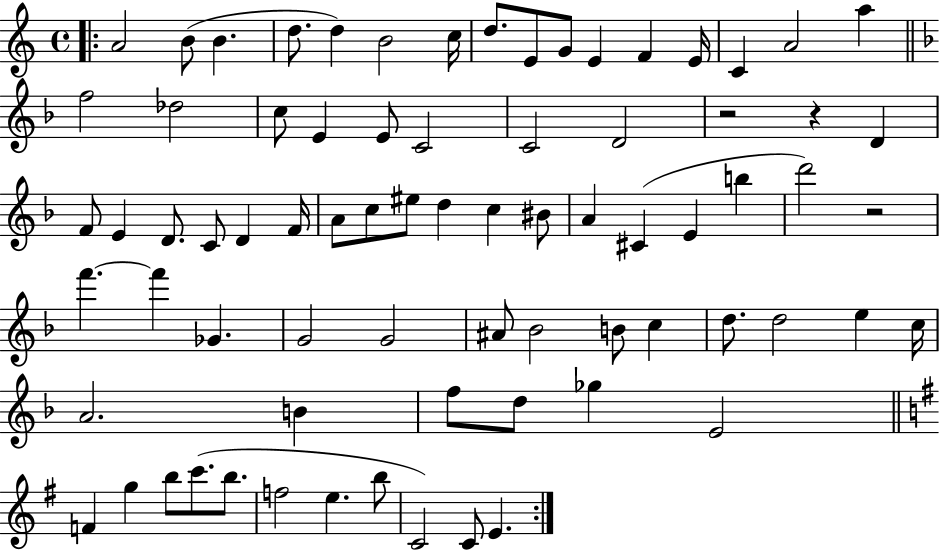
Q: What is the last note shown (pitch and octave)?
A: E4